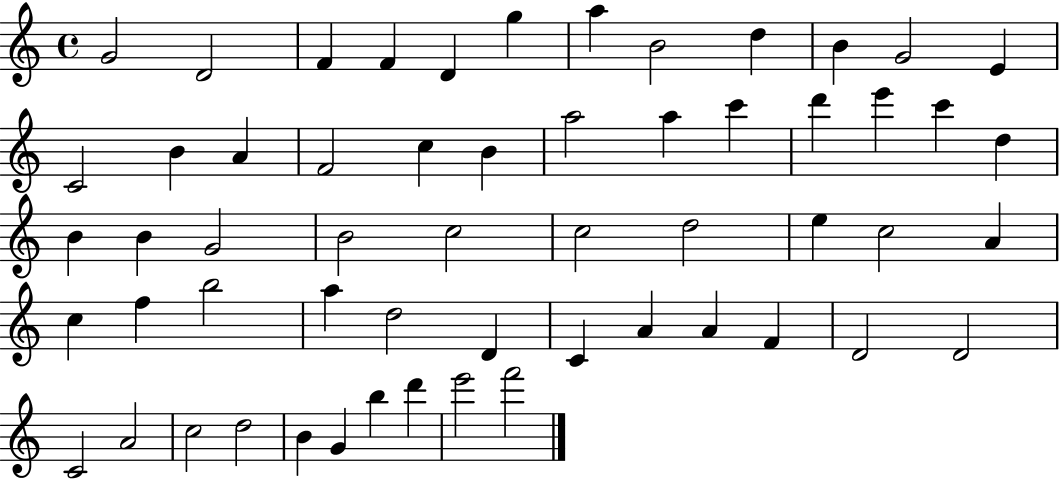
{
  \clef treble
  \time 4/4
  \defaultTimeSignature
  \key c \major
  g'2 d'2 | f'4 f'4 d'4 g''4 | a''4 b'2 d''4 | b'4 g'2 e'4 | \break c'2 b'4 a'4 | f'2 c''4 b'4 | a''2 a''4 c'''4 | d'''4 e'''4 c'''4 d''4 | \break b'4 b'4 g'2 | b'2 c''2 | c''2 d''2 | e''4 c''2 a'4 | \break c''4 f''4 b''2 | a''4 d''2 d'4 | c'4 a'4 a'4 f'4 | d'2 d'2 | \break c'2 a'2 | c''2 d''2 | b'4 g'4 b''4 d'''4 | e'''2 f'''2 | \break \bar "|."
}